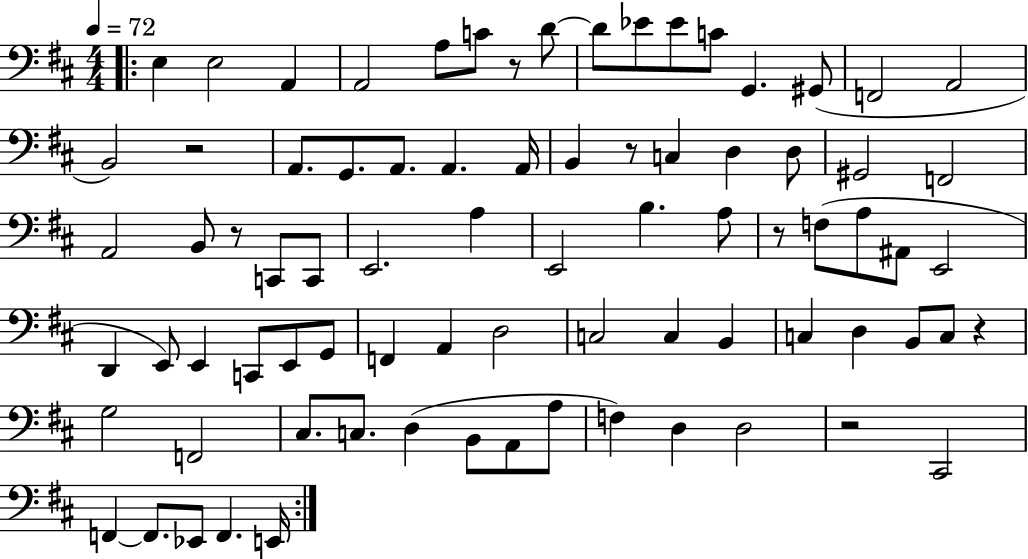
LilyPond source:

{
  \clef bass
  \numericTimeSignature
  \time 4/4
  \key d \major
  \tempo 4 = 72
  \repeat volta 2 { \bar ".|:" e4 e2 a,4 | a,2 a8 c'8 r8 d'8~ | d'8 ees'8 ees'8 c'8 g,4. gis,8( | f,2 a,2 | \break b,2) r2 | a,8. g,8. a,8. a,4. a,16 | b,4 r8 c4 d4 d8 | gis,2 f,2 | \break a,2 b,8 r8 c,8 c,8 | e,2. a4 | e,2 b4. a8 | r8 f8( a8 ais,8 e,2 | \break d,4 e,8) e,4 c,8 e,8 g,8 | f,4 a,4 d2 | c2 c4 b,4 | c4 d4 b,8 c8 r4 | \break g2 f,2 | cis8. c8. d4( b,8 a,8 a8 | f4) d4 d2 | r2 cis,2 | \break f,4~ f,8. ees,8 f,4. e,16 | }
}